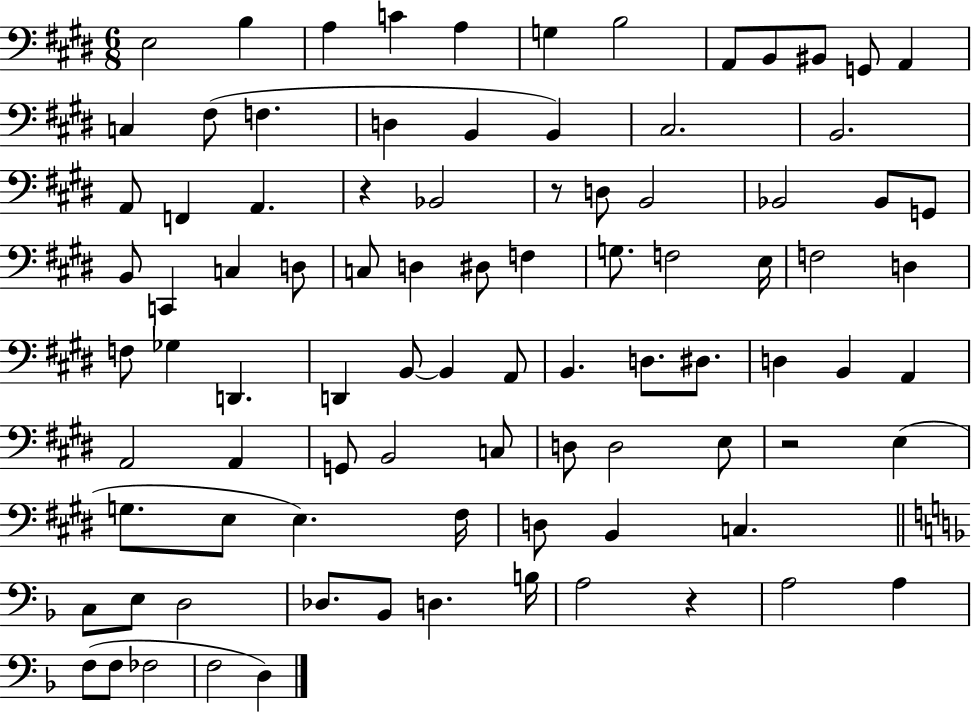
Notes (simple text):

E3/h B3/q A3/q C4/q A3/q G3/q B3/h A2/e B2/e B#2/e G2/e A2/q C3/q F#3/e F3/q. D3/q B2/q B2/q C#3/h. B2/h. A2/e F2/q A2/q. R/q Bb2/h R/e D3/e B2/h Bb2/h Bb2/e G2/e B2/e C2/q C3/q D3/e C3/e D3/q D#3/e F3/q G3/e. F3/h E3/s F3/h D3/q F3/e Gb3/q D2/q. D2/q B2/e B2/q A2/e B2/q. D3/e. D#3/e. D3/q B2/q A2/q A2/h A2/q G2/e B2/h C3/e D3/e D3/h E3/e R/h E3/q G3/e. E3/e E3/q. F#3/s D3/e B2/q C3/q. C3/e E3/e D3/h Db3/e. Bb2/e D3/q. B3/s A3/h R/q A3/h A3/q F3/e F3/e Fb3/h F3/h D3/q